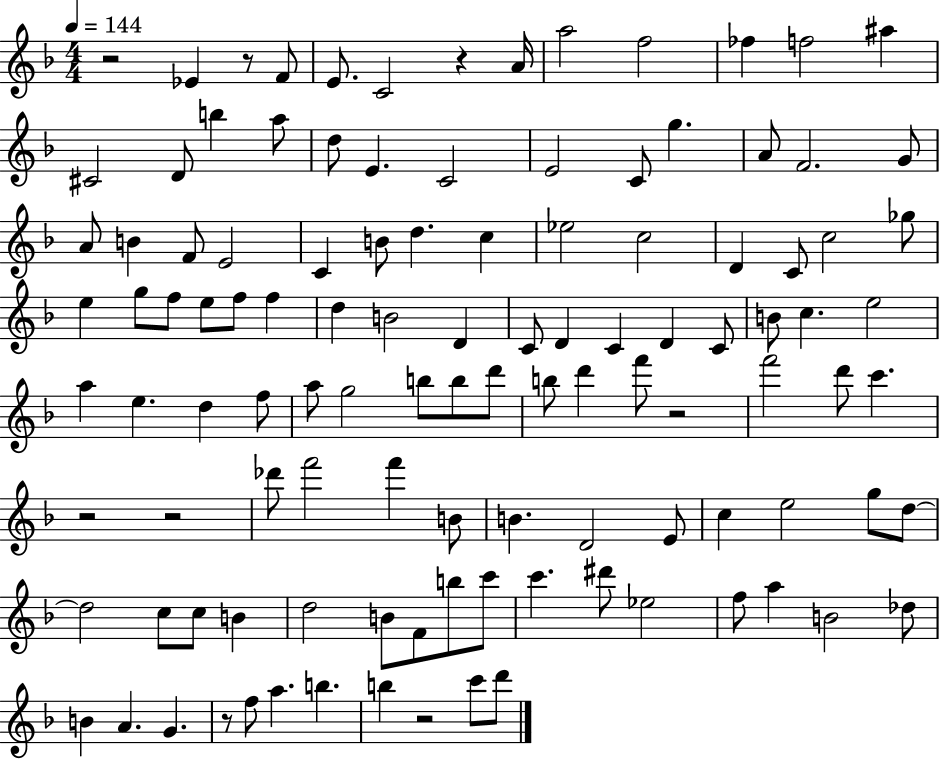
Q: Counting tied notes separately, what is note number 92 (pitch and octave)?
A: Eb5